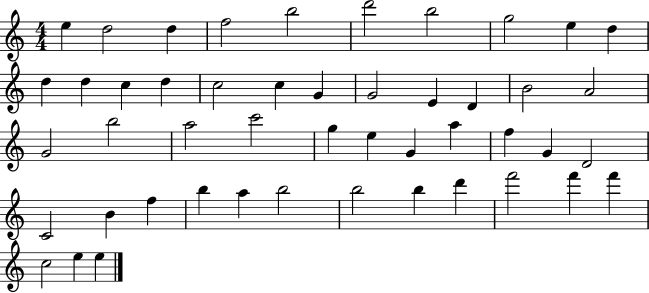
{
  \clef treble
  \numericTimeSignature
  \time 4/4
  \key c \major
  e''4 d''2 d''4 | f''2 b''2 | d'''2 b''2 | g''2 e''4 d''4 | \break d''4 d''4 c''4 d''4 | c''2 c''4 g'4 | g'2 e'4 d'4 | b'2 a'2 | \break g'2 b''2 | a''2 c'''2 | g''4 e''4 g'4 a''4 | f''4 g'4 d'2 | \break c'2 b'4 f''4 | b''4 a''4 b''2 | b''2 b''4 d'''4 | f'''2 f'''4 f'''4 | \break c''2 e''4 e''4 | \bar "|."
}